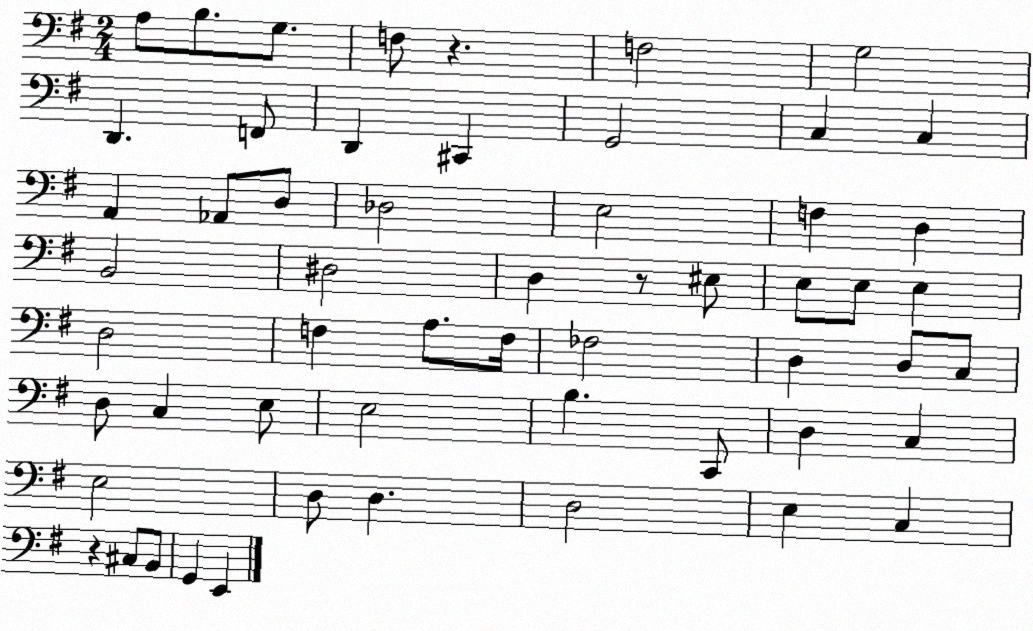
X:1
T:
M:2/4
L:1/8
K:G clef=bass
A, B,3/2 G,3/2 | =F, z3 | =F,4 | G,4 |
D,,3 =F,, | D,,2 ^C,,2 | G,,4 | C,2 C,2 |
A,,2 _A,, D, | _D,4 | E,4 | =F,2 D,2 |
B,,4 | ^D,4 | D,2 z ^E, | E, E, E,2 |
D,4 | =F,2 A,3/2 =F,/2 | _F,4 | D,2 D, C, |
D, C,2 E, | E,4 | B,3 C,, | D,2 C,2 |
E,4 | D, D,3 | D,4 | E,2 C,2 |
z2 ^C, B,, | G,,2 E,,2 |]